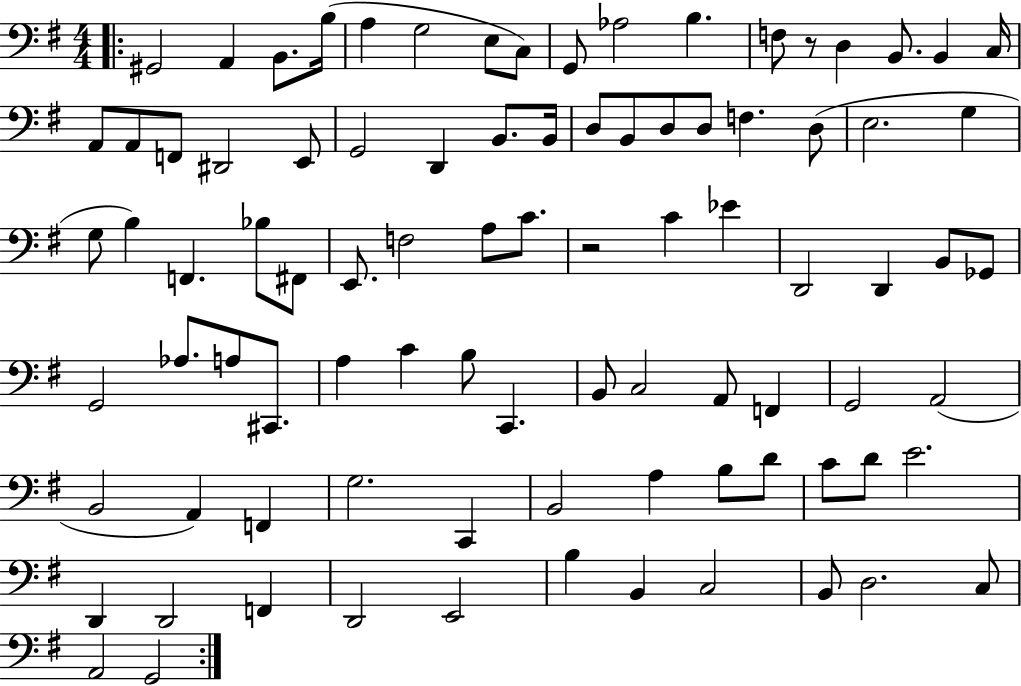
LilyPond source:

{
  \clef bass
  \numericTimeSignature
  \time 4/4
  \key g \major
  \repeat volta 2 { \bar ".|:" gis,2 a,4 b,8. b16( | a4 g2 e8 c8) | g,8 aes2 b4. | f8 r8 d4 b,8. b,4 c16 | \break a,8 a,8 f,8 dis,2 e,8 | g,2 d,4 b,8. b,16 | d8 b,8 d8 d8 f4. d8( | e2. g4 | \break g8 b4) f,4. bes8 fis,8 | e,8. f2 a8 c'8. | r2 c'4 ees'4 | d,2 d,4 b,8 ges,8 | \break g,2 aes8. a8 cis,8. | a4 c'4 b8 c,4. | b,8 c2 a,8 f,4 | g,2 a,2( | \break b,2 a,4) f,4 | g2. c,4 | b,2 a4 b8 d'8 | c'8 d'8 e'2. | \break d,4 d,2 f,4 | d,2 e,2 | b4 b,4 c2 | b,8 d2. c8 | \break a,2 g,2 | }
}